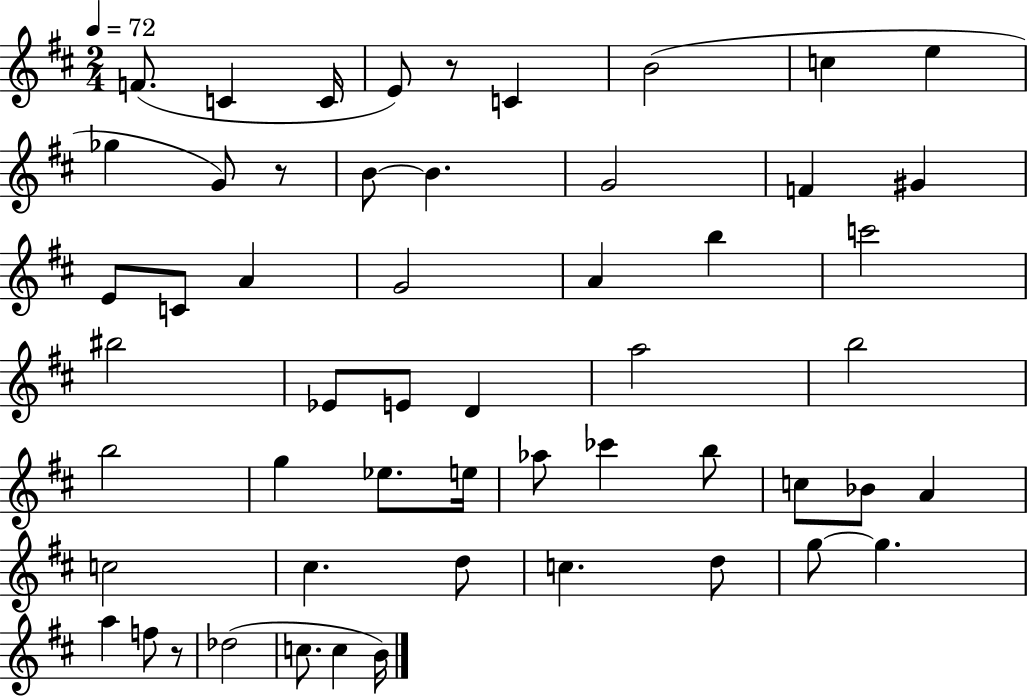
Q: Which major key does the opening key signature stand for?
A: D major